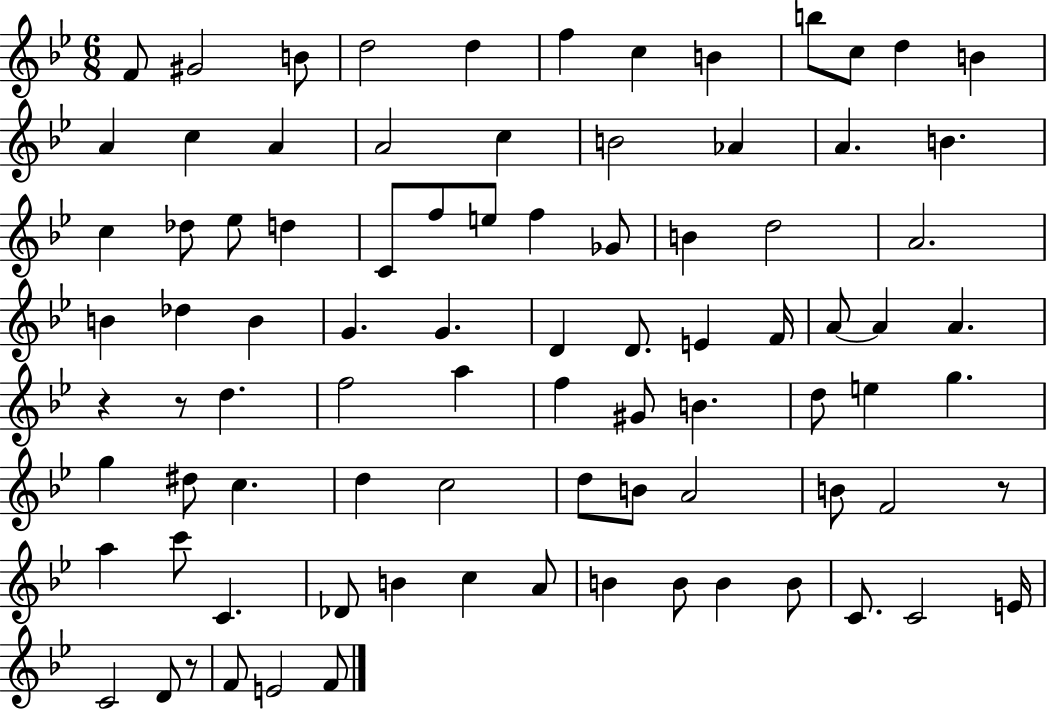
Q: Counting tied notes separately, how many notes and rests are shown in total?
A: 87